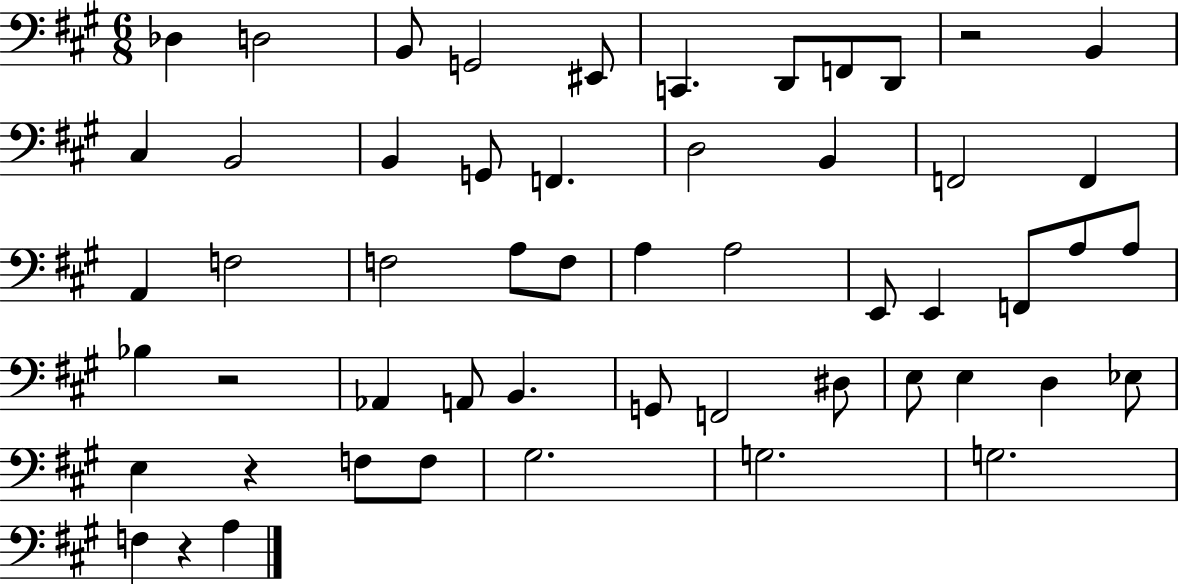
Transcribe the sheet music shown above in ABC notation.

X:1
T:
M:6/8
L:1/8
K:A clef=bass
_D,2 =D,4 | B,, =G,,4 ^E,, | =C,,3 D,, =F,, D,, | z4 B,,2 |
C,2 B,,4 | B,,2 =G,, =F,,3 | D,4 B,,2 | =F,,4 =F,,2 |
A,,2 =F,4 | =F,4 A, =F, | A,2 A,4 | E,, E,,2 =F,, A, A, |
_B,2 z4 | _A,,2 =A,, B,,3 | =G,, =F,,4 ^D, | E, E,2 D,2 _E, |
E,2 z2 =F, =F, | G,6 | =G,6 | =G,6 |
=F,2 z2 A,2 |]